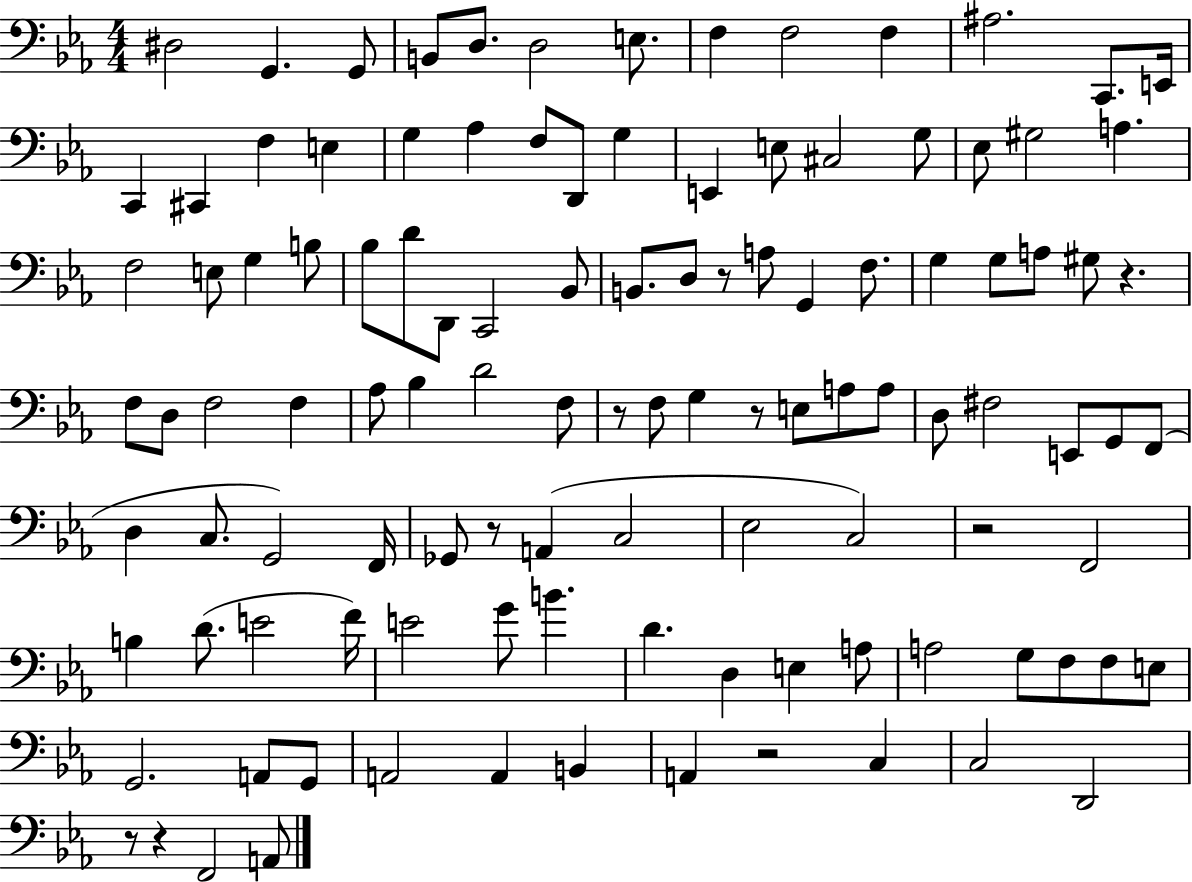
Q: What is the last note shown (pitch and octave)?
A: A2